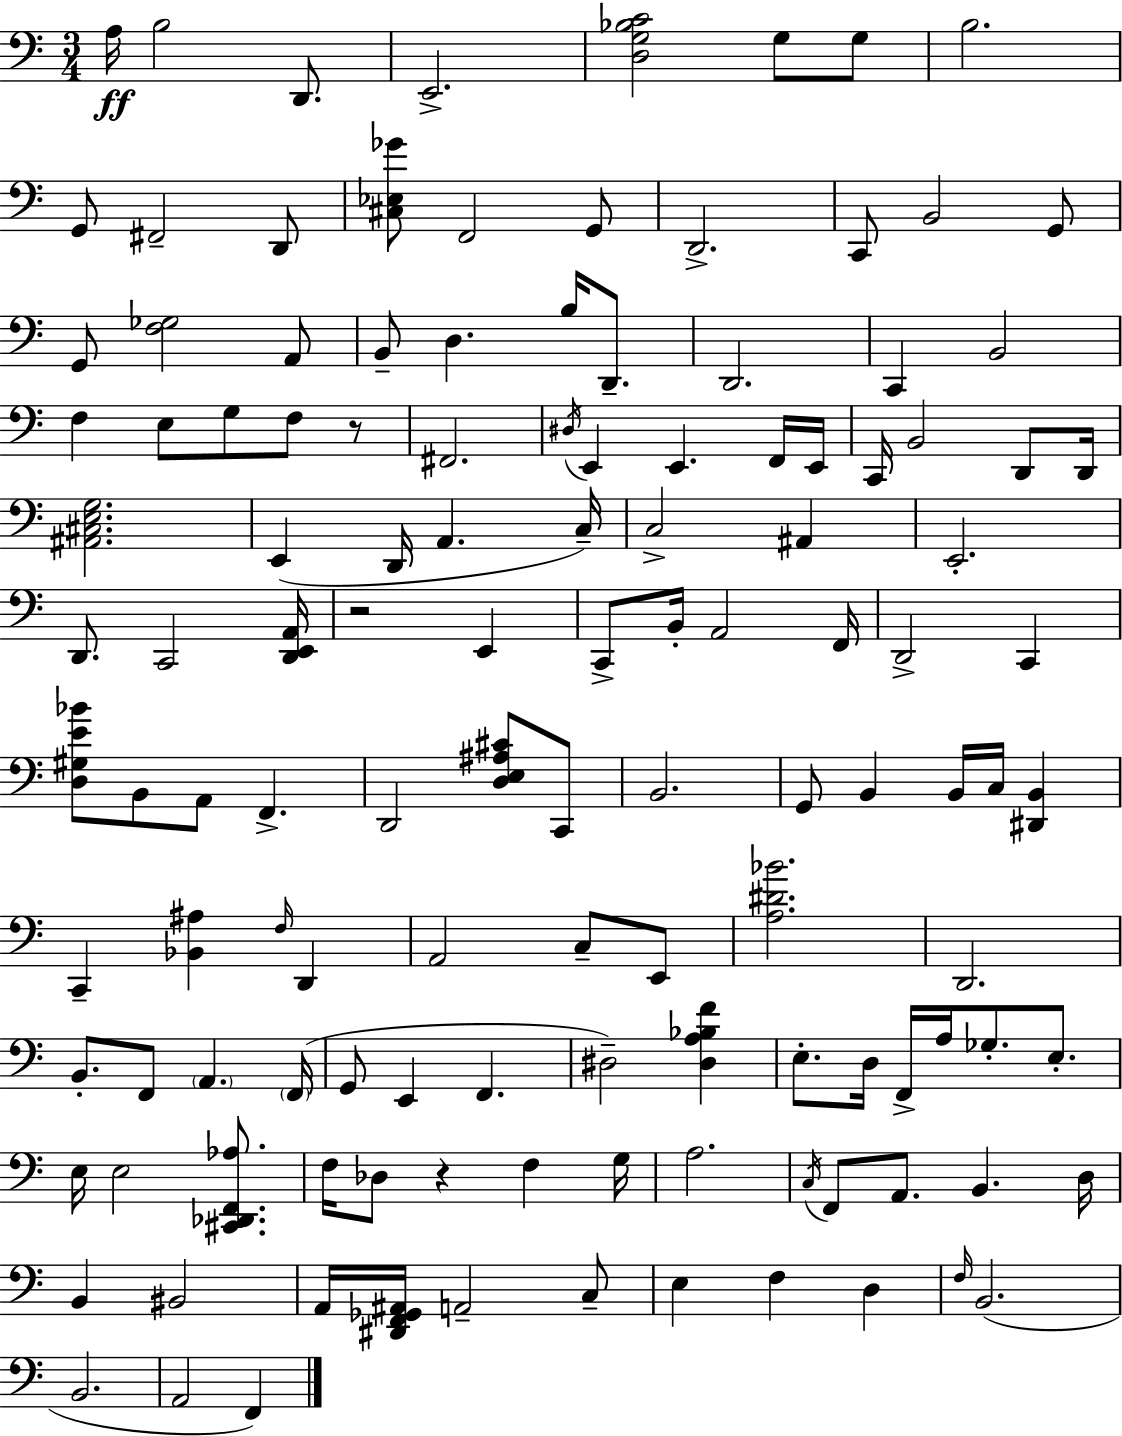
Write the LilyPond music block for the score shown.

{
  \clef bass
  \numericTimeSignature
  \time 3/4
  \key a \minor
  a16\ff b2 d,8. | e,2.-> | <d g bes c'>2 g8 g8 | b2. | \break g,8 fis,2-- d,8 | <cis ees ges'>8 f,2 g,8 | d,2.-> | c,8 b,2 g,8 | \break g,8 <f ges>2 a,8 | b,8-- d4. b16 d,8.-- | d,2. | c,4 b,2 | \break f4 e8 g8 f8 r8 | fis,2. | \acciaccatura { dis16 } e,4 e,4. f,16 e,16 | c,16 b,2 d,8 d,16 | \break <ais, cis e g>2. | e,4( d,16 a,4. c16--) | c2-> ais,4 | e,2.-. | \break d,8. c,2 <d, e, a,>16 | r2 e,4 | c,8-> b,16-. a,2 f,16 | d,2-> c,4 | \break <d gis e' bes'>8 b,8 a,8 f,4.-> | d,2 <d e ais cis'>8 c,8 | b,2. | g,8 b,4 b,16 c16 <dis, b,>4 | \break c,4-- <bes, ais>4 \grace { f16 } d,4 | a,2 c8-- e,8 | <a dis' bes'>2. | d,2. | \break b,8.-. f,8 \parenthesize a,4. \parenthesize f,16( | g,8 e,4 f,4. | dis2--) <dis a bes f'>4 | e8.-. d16 f,16-> a16 ges8.-. e8.-. | \break e16 e2 <cis, des, f, aes>8. | f16 des8 r4 f4 g16 | a2. | \acciaccatura { c16 } f,8 a,8. b,4. d16 | \break b,4 bis,2 | a,16 <dis, f, ges, ais,>16 a,2-- c8-- | e4 f4 d4 | \grace { f16 } b,2.( | \break b,2. | a,2 f,4) | \bar "|."
}